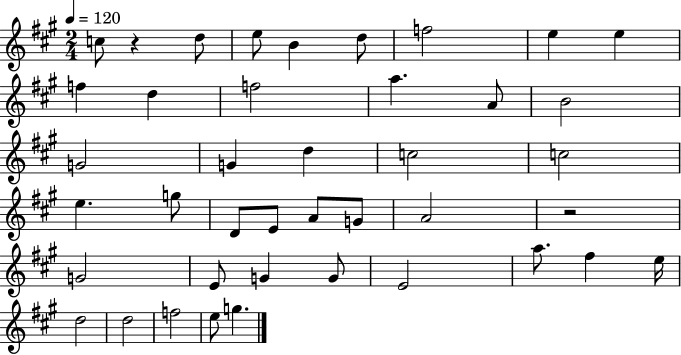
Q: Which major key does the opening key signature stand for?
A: A major